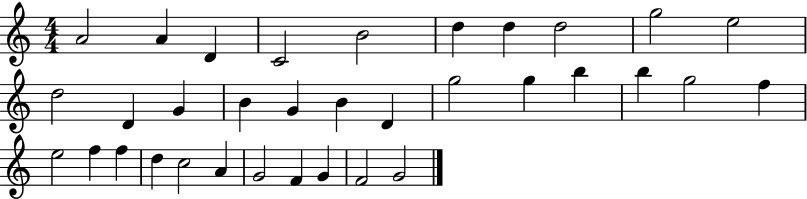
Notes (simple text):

A4/h A4/q D4/q C4/h B4/h D5/q D5/q D5/h G5/h E5/h D5/h D4/q G4/q B4/q G4/q B4/q D4/q G5/h G5/q B5/q B5/q G5/h F5/q E5/h F5/q F5/q D5/q C5/h A4/q G4/h F4/q G4/q F4/h G4/h